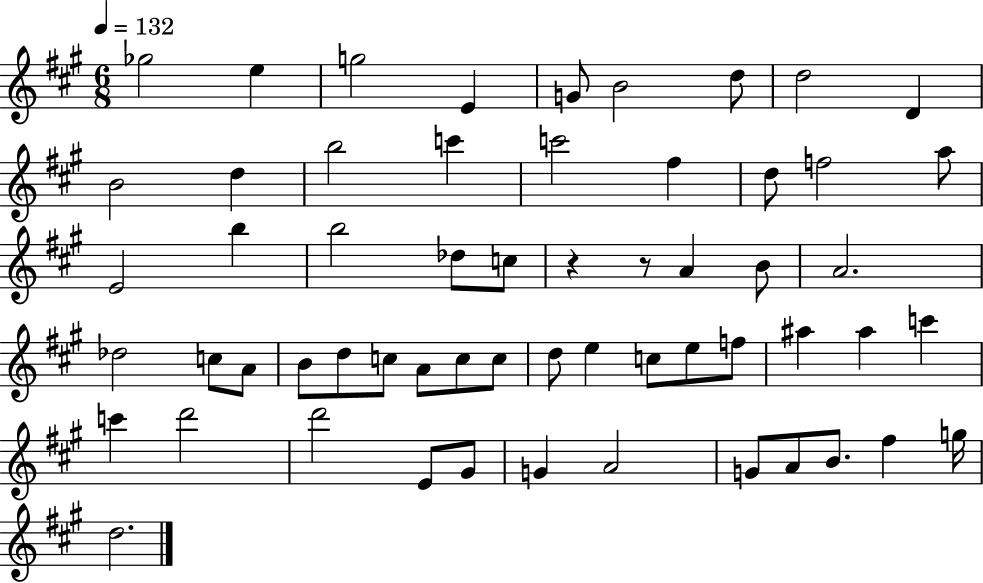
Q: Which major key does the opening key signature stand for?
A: A major